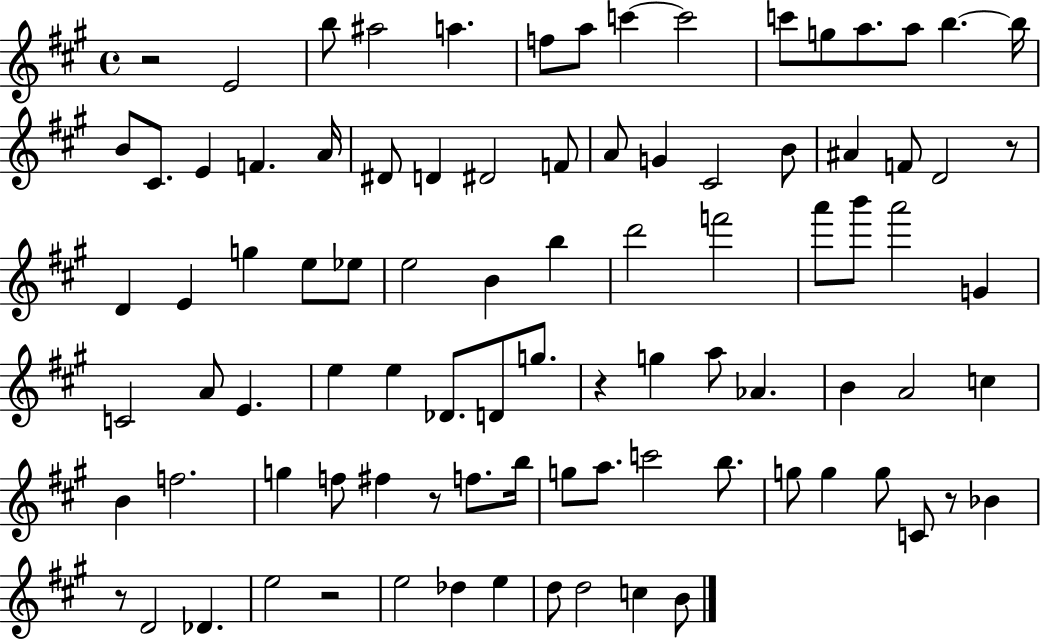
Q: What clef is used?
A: treble